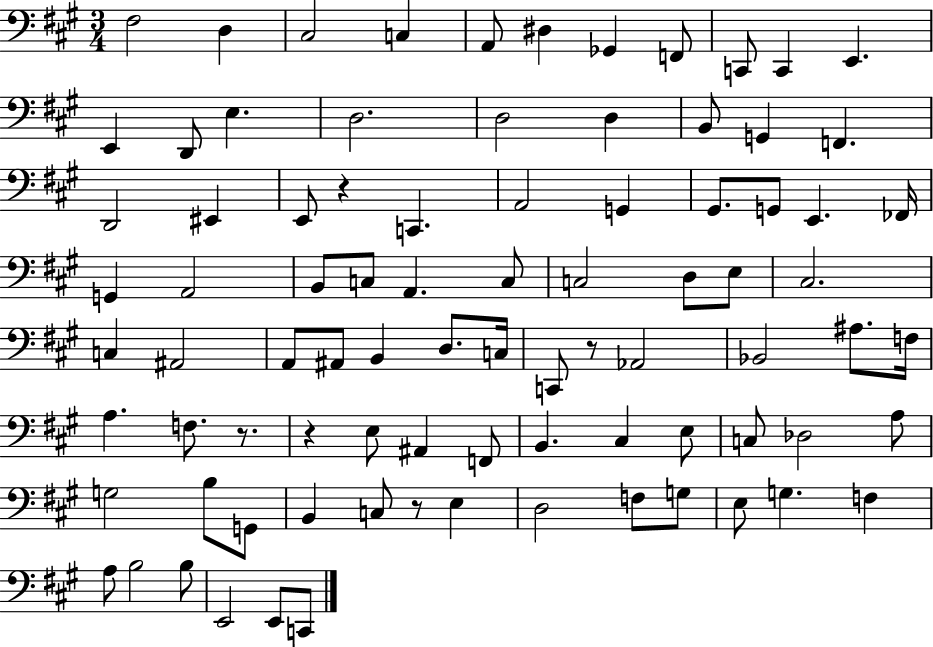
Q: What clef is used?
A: bass